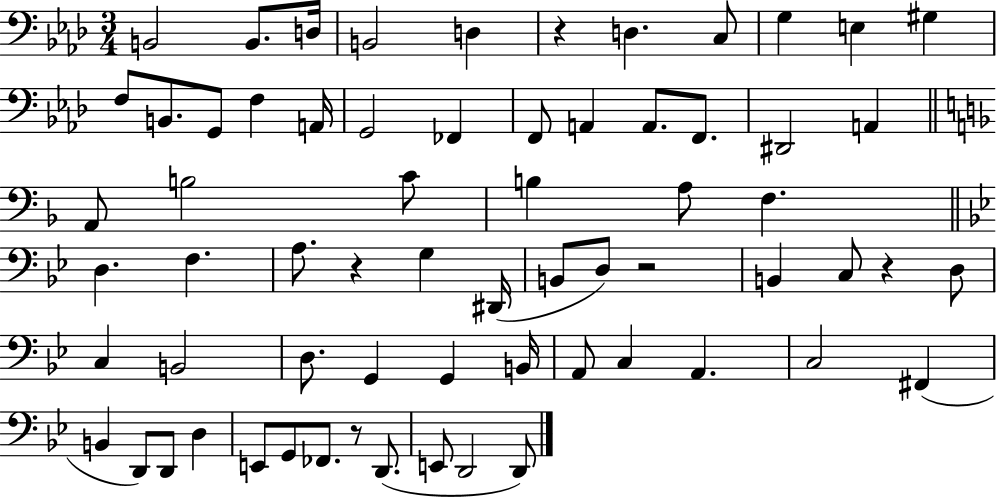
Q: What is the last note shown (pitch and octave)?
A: D2